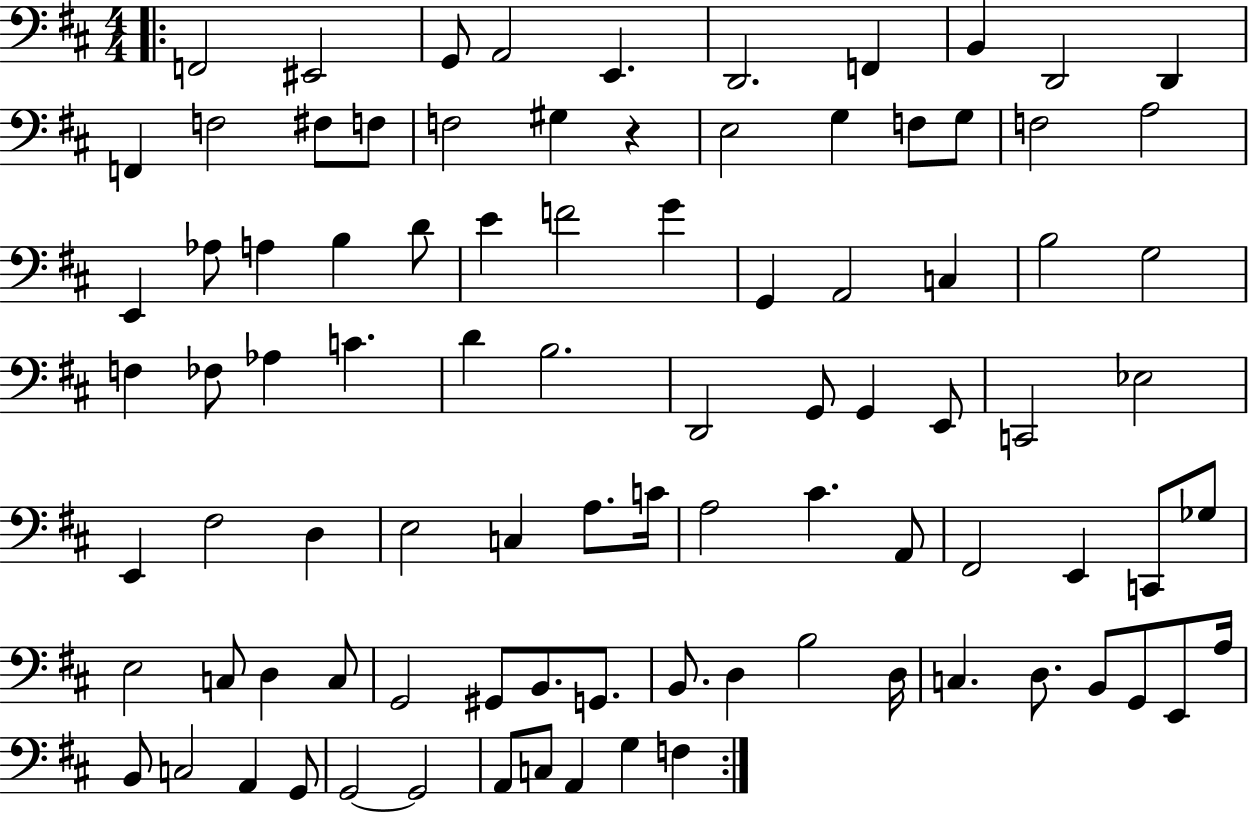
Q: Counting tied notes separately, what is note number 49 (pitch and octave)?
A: F#3